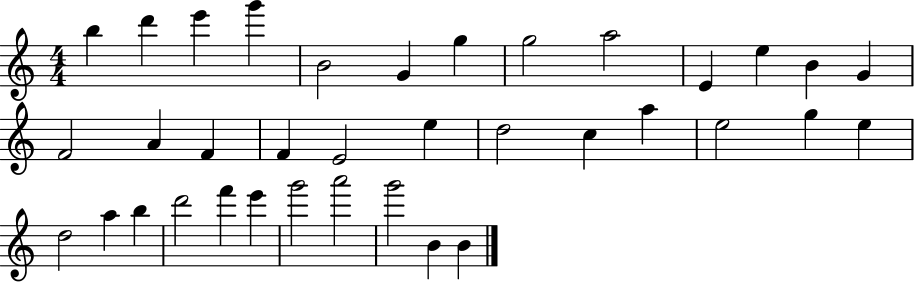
{
  \clef treble
  \numericTimeSignature
  \time 4/4
  \key c \major
  b''4 d'''4 e'''4 g'''4 | b'2 g'4 g''4 | g''2 a''2 | e'4 e''4 b'4 g'4 | \break f'2 a'4 f'4 | f'4 e'2 e''4 | d''2 c''4 a''4 | e''2 g''4 e''4 | \break d''2 a''4 b''4 | d'''2 f'''4 e'''4 | g'''2 a'''2 | g'''2 b'4 b'4 | \break \bar "|."
}